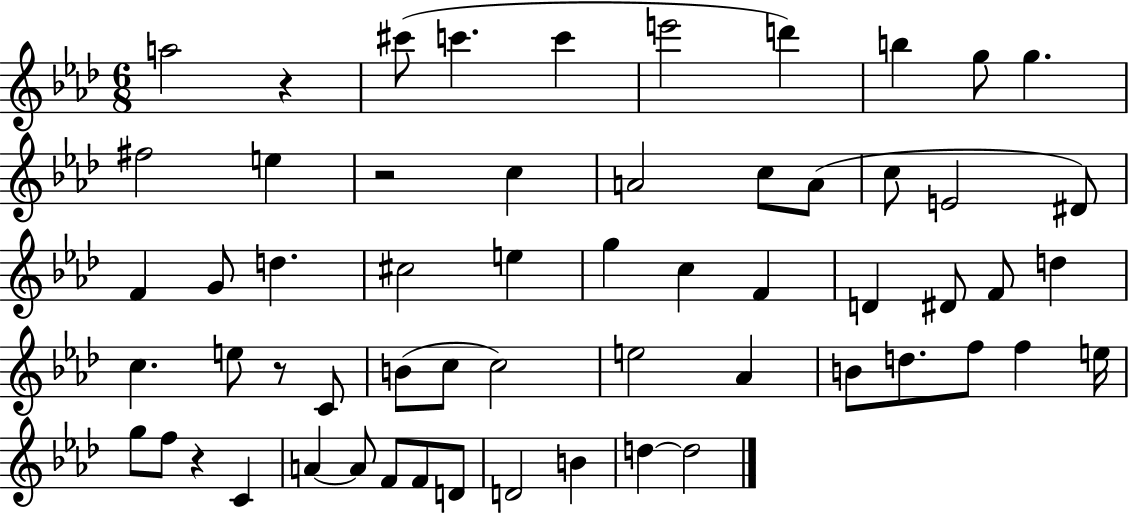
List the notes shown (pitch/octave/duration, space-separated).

A5/h R/q C#6/e C6/q. C6/q E6/h D6/q B5/q G5/e G5/q. F#5/h E5/q R/h C5/q A4/h C5/e A4/e C5/e E4/h D#4/e F4/q G4/e D5/q. C#5/h E5/q G5/q C5/q F4/q D4/q D#4/e F4/e D5/q C5/q. E5/e R/e C4/e B4/e C5/e C5/h E5/h Ab4/q B4/e D5/e. F5/e F5/q E5/s G5/e F5/e R/q C4/q A4/q A4/e F4/e F4/e D4/e D4/h B4/q D5/q D5/h